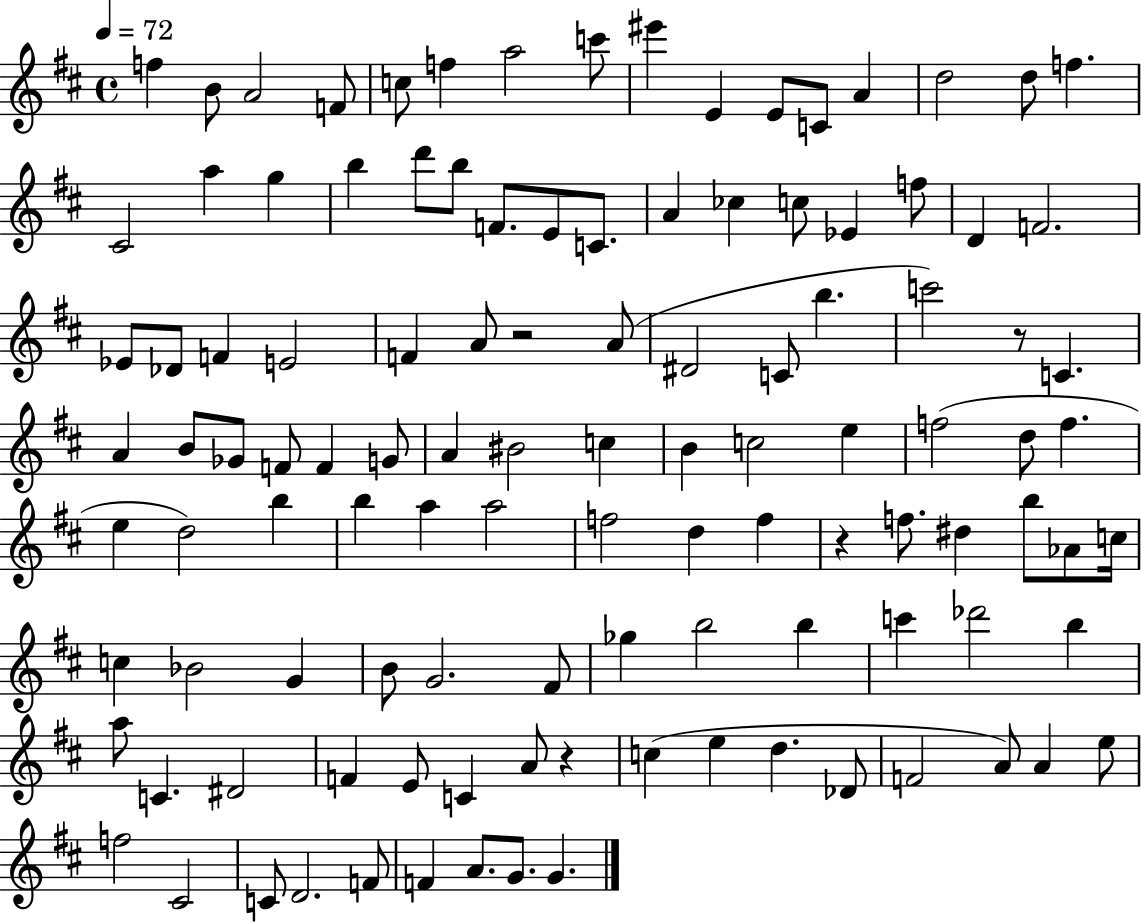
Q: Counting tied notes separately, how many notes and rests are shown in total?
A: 113